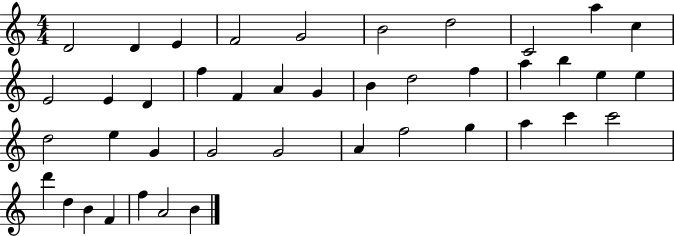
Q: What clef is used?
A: treble